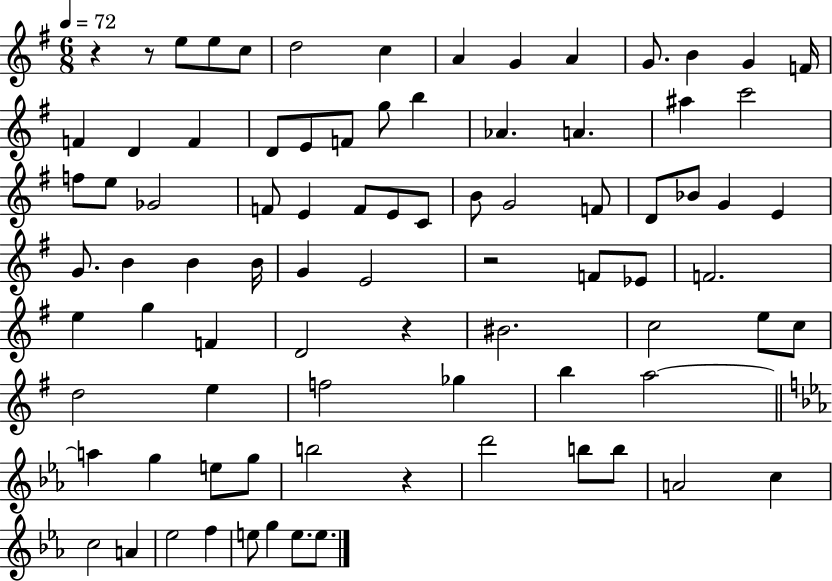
R/q R/e E5/e E5/e C5/e D5/h C5/q A4/q G4/q A4/q G4/e. B4/q G4/q F4/s F4/q D4/q F4/q D4/e E4/e F4/e G5/e B5/q Ab4/q. A4/q. A#5/q C6/h F5/e E5/e Gb4/h F4/e E4/q F4/e E4/e C4/e B4/e G4/h F4/e D4/e Bb4/e G4/q E4/q G4/e. B4/q B4/q B4/s G4/q E4/h R/h F4/e Eb4/e F4/h. E5/q G5/q F4/q D4/h R/q B#4/h. C5/h E5/e C5/e D5/h E5/q F5/h Gb5/q B5/q A5/h A5/q G5/q E5/e G5/e B5/h R/q D6/h B5/e B5/e A4/h C5/q C5/h A4/q Eb5/h F5/q E5/e G5/q E5/e. E5/e.